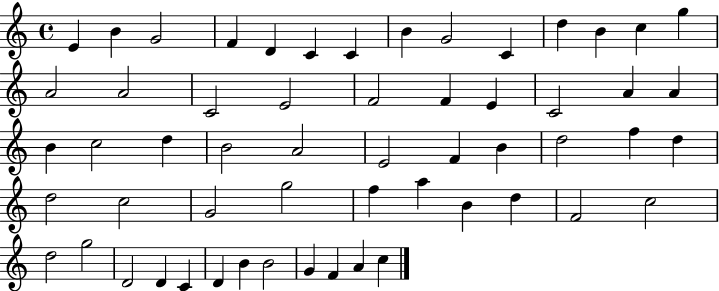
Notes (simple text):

E4/q B4/q G4/h F4/q D4/q C4/q C4/q B4/q G4/h C4/q D5/q B4/q C5/q G5/q A4/h A4/h C4/h E4/h F4/h F4/q E4/q C4/h A4/q A4/q B4/q C5/h D5/q B4/h A4/h E4/h F4/q B4/q D5/h F5/q D5/q D5/h C5/h G4/h G5/h F5/q A5/q B4/q D5/q F4/h C5/h D5/h G5/h D4/h D4/q C4/q D4/q B4/q B4/h G4/q F4/q A4/q C5/q